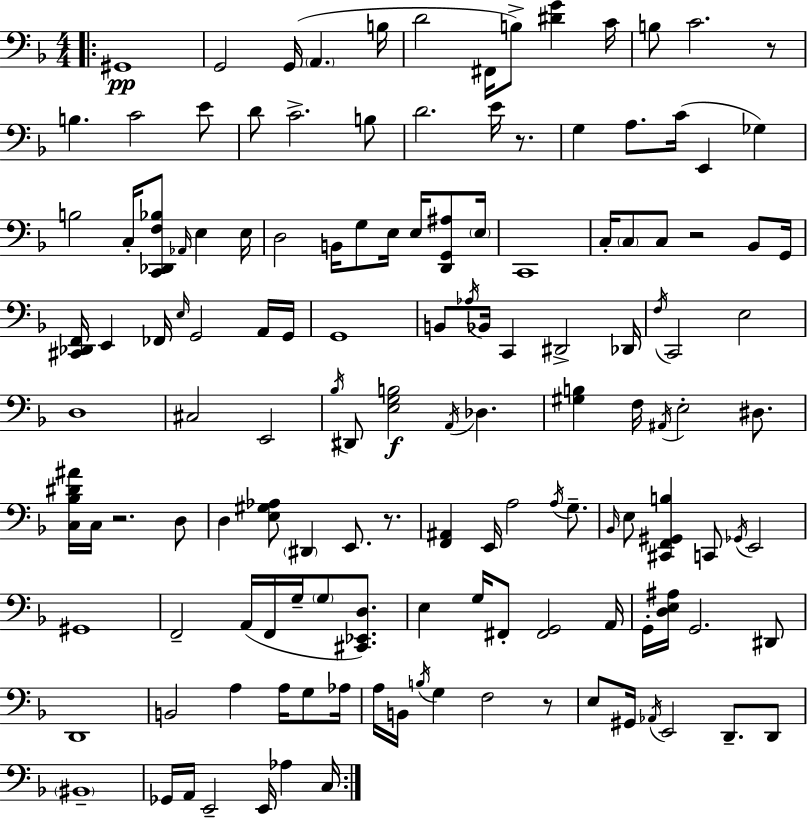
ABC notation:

X:1
T:
M:4/4
L:1/8
K:Dm clef=bass
|: !pp!^G,,8 | G,,4 (G,,/2 A,,3 =B,/2 | D4 ^F,,/2 !accent!=B,) [^DG]2 C/2 | =B, C6 z |
=B,3 C4 E | D !accent!C6 =B, | D6 E/2 z3/2 | G,2 A,3/2 (C/2 E,,2 _G,2) |
=B,4 .C,/2 [C,,_D,,F,_B,] {_A,,/2} E,2 E,/2 | D,4 =B,,/2 G, E,/2 E,/2 [D,,G,,^A,] E,/2 | C,,8 | .C,/2 C, C, z4 B,, G,,/2 |
[^C,,_D,,F,,]/2 E,,2 _F,,/2 {E,/2} G,,4 A,,/2 G,,/2 | G,,8 | =B,, {/_A,/2} _B,,/2 C,,2 !accent!^D,,4 _D,,/2 | {/F,/2} C,,4 E,4 |
D,8 | ^C,4 E,,4 | {/B,/2} ^D,, !f![E,G,=B,]4 {/A,,/2} _D,3 | [^G,=B,]2 F,/2 {/^A,,/2} .E,4 ^D,3/2 |
[C,B,^D^A]/2 C,/2 z6 =D, | D,2 [E,^G,_A,] ^D,,2 E,,3/2 z3/2 | [F,,^A,,]2 E,,/2 =A,4 {/=A,/2} !tenuto!G,3/2 | {B,,/2} E, [^C,,F,,^G,,=B,]2 =C,, {/_G,,/2} E,,4 |
^G,,8 | !tenuto!F,,4 (A,,/2 F,,/2 !tenuto!G,/2 G, [^C,,_E,,D,]3/2) | E,2 G,/2 .^F,, [^F,,G,,]4 A,,/2 | .G,,/2 [D,E,^A,]/2 G,,6 ^D,, |
D,,8 | =B,,4 A,2 A,/2 G, _A,/2 | A,/2 =B,,/2 {/=B,/2} G,2 F,4 z | E, ^G,,/2 {/_A,,/2} E,,4 !tenuto!D,,3/2 D,, |
!tenuto!^B,,8 | _G,,/2 A,,/2 !tenuto!E,,4 E,,/2 _A,2 C,/2 :|